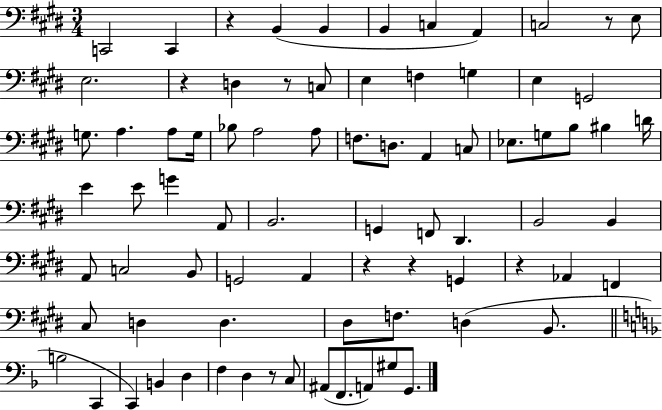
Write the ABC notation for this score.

X:1
T:
M:3/4
L:1/8
K:E clef=bass
=C,,4 =C,,2 | z2 (B,,2 B,,2 | B,,2 =C,2 A,,2) | =C,4 z E, |
E,6 | z2 =D,2 z =C, | E,2 =F,2 =G,2 | E,2 =G,,4 |
=G,3/2 A,3 A, =G,/2 | _B, A,4 A, | =F,3/2 =D,3/2 A,,2 =C, | _E,3/2 =G, B, ^B,2 =D/2 |
E2 E =G2 A,, | B,,6 | =G,,2 =F,, D,,3 | B,,4 B,,2 |
A,, =C,4 B,, | =G,,4 A,,2 | z2 z2 =G,,2 | z2 _A,,2 =F,,2 |
C, =D,2 =D,3 | D, =F,3/2 (=D,2 B,,3/2 ||
K:Dm clef=bass
=B,4 C,,2 | C,,2) =B,,2 D,2 | F,2 D,2 z C, | (^A,, F,,3/2 =A,,) ^G, =G,,3/2 |]